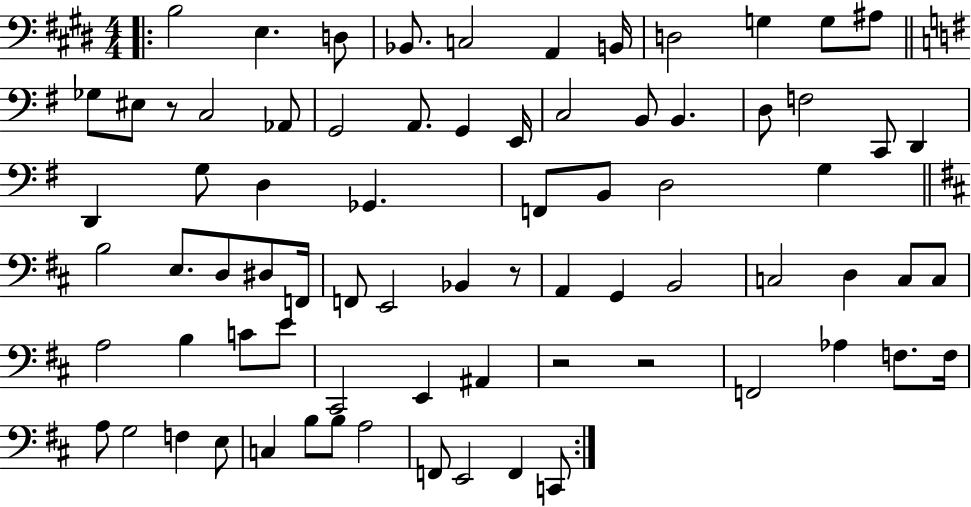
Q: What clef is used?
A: bass